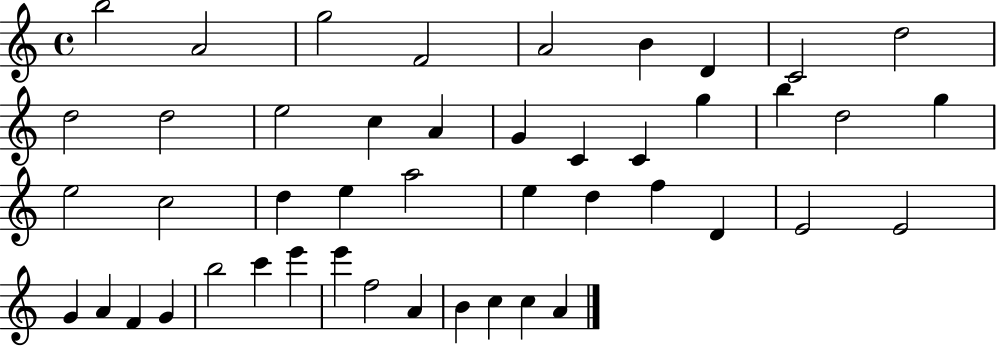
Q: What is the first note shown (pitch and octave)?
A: B5